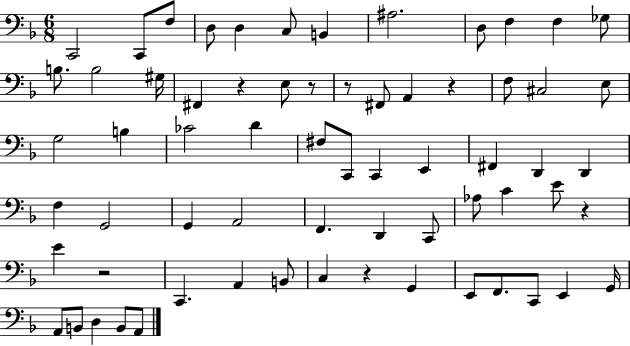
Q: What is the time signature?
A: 6/8